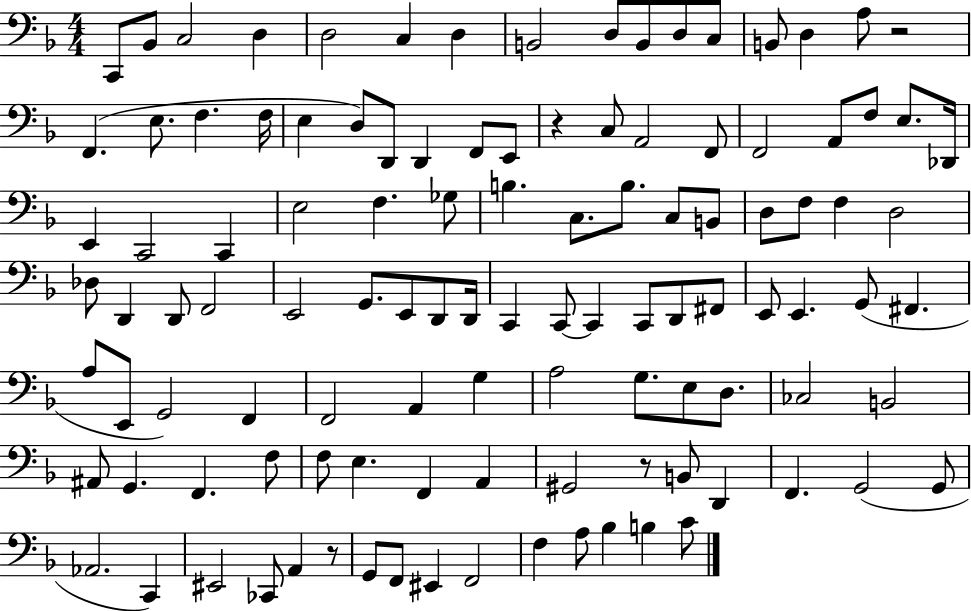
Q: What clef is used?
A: bass